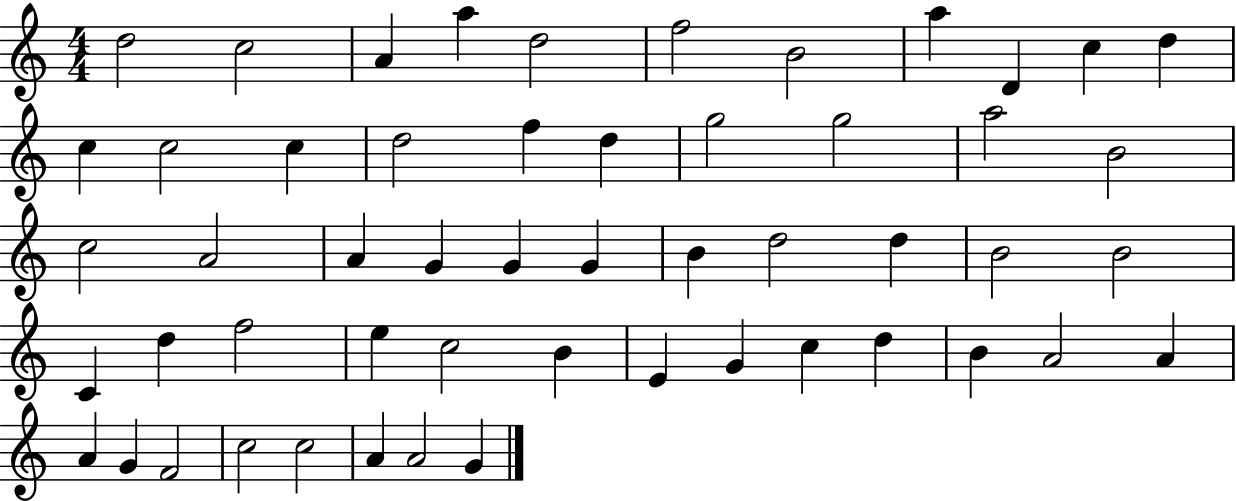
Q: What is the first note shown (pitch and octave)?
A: D5